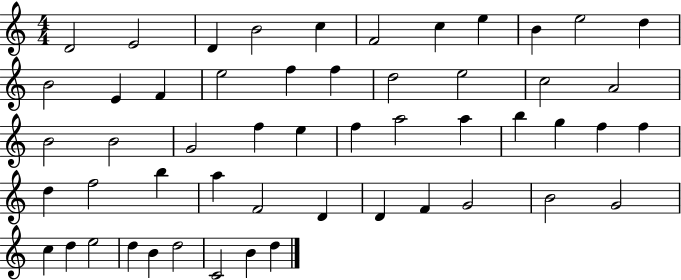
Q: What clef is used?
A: treble